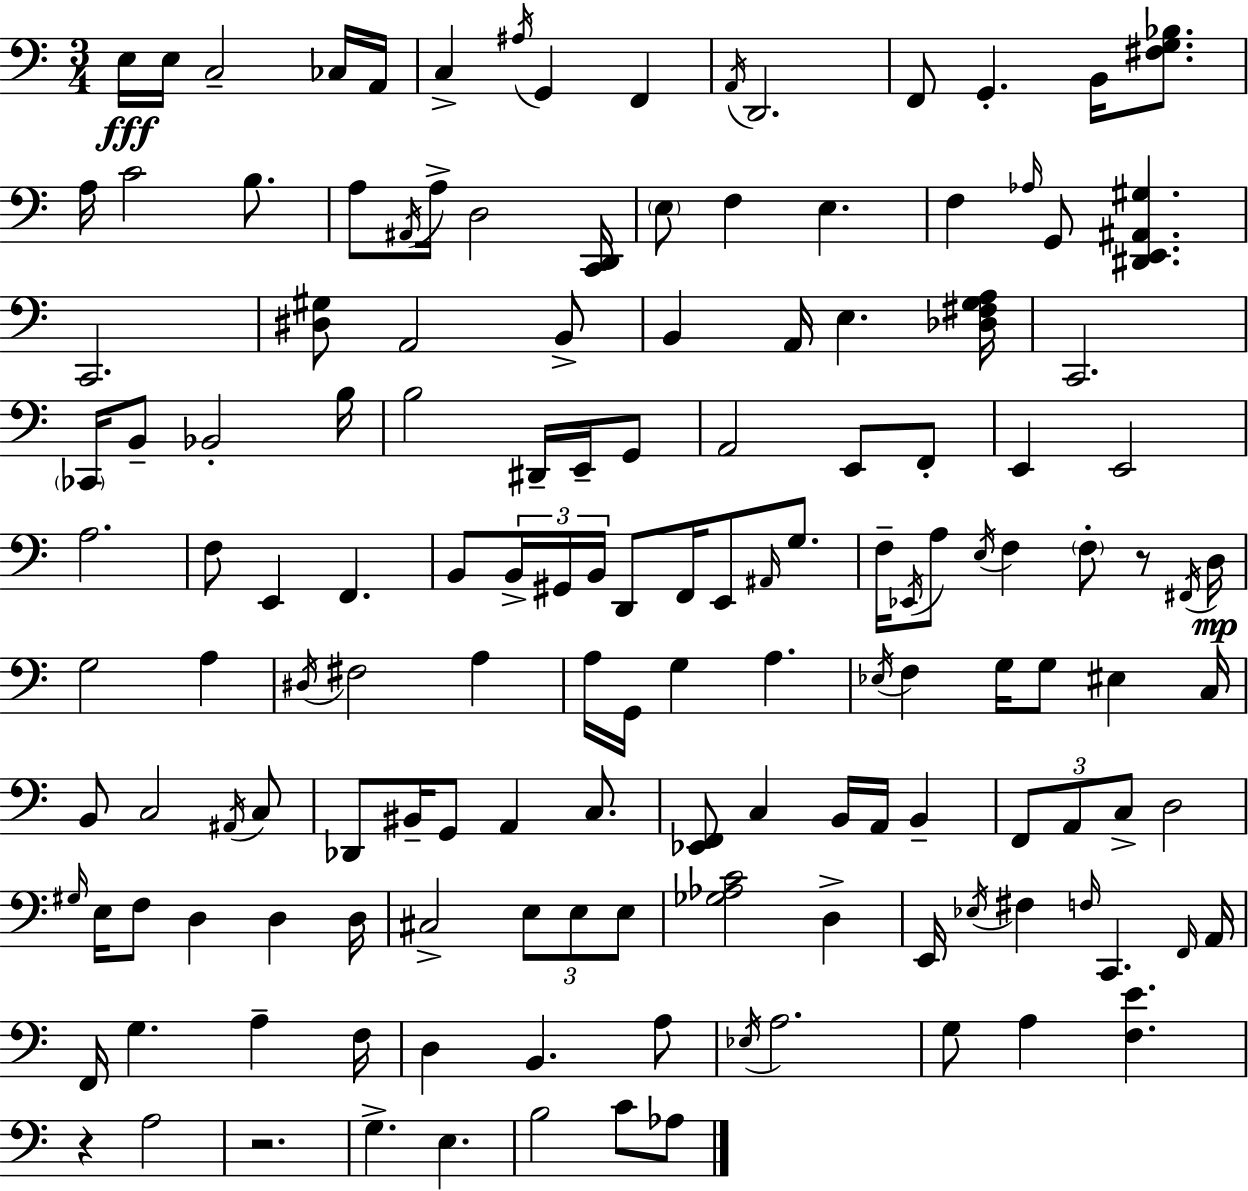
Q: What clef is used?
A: bass